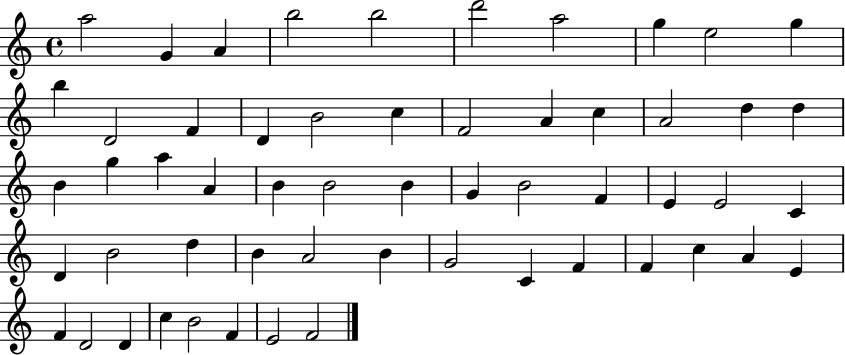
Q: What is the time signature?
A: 4/4